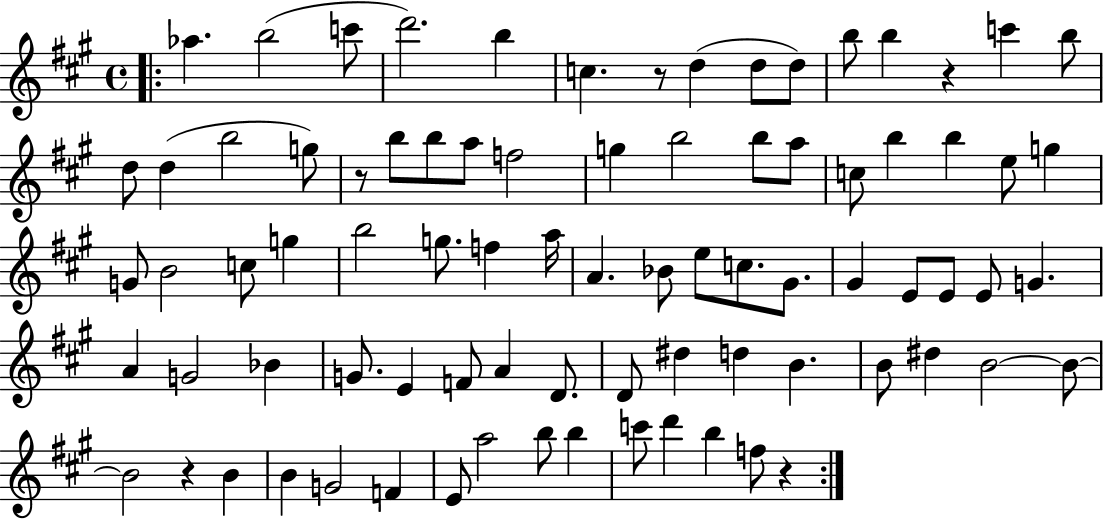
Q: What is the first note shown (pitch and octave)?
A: Ab5